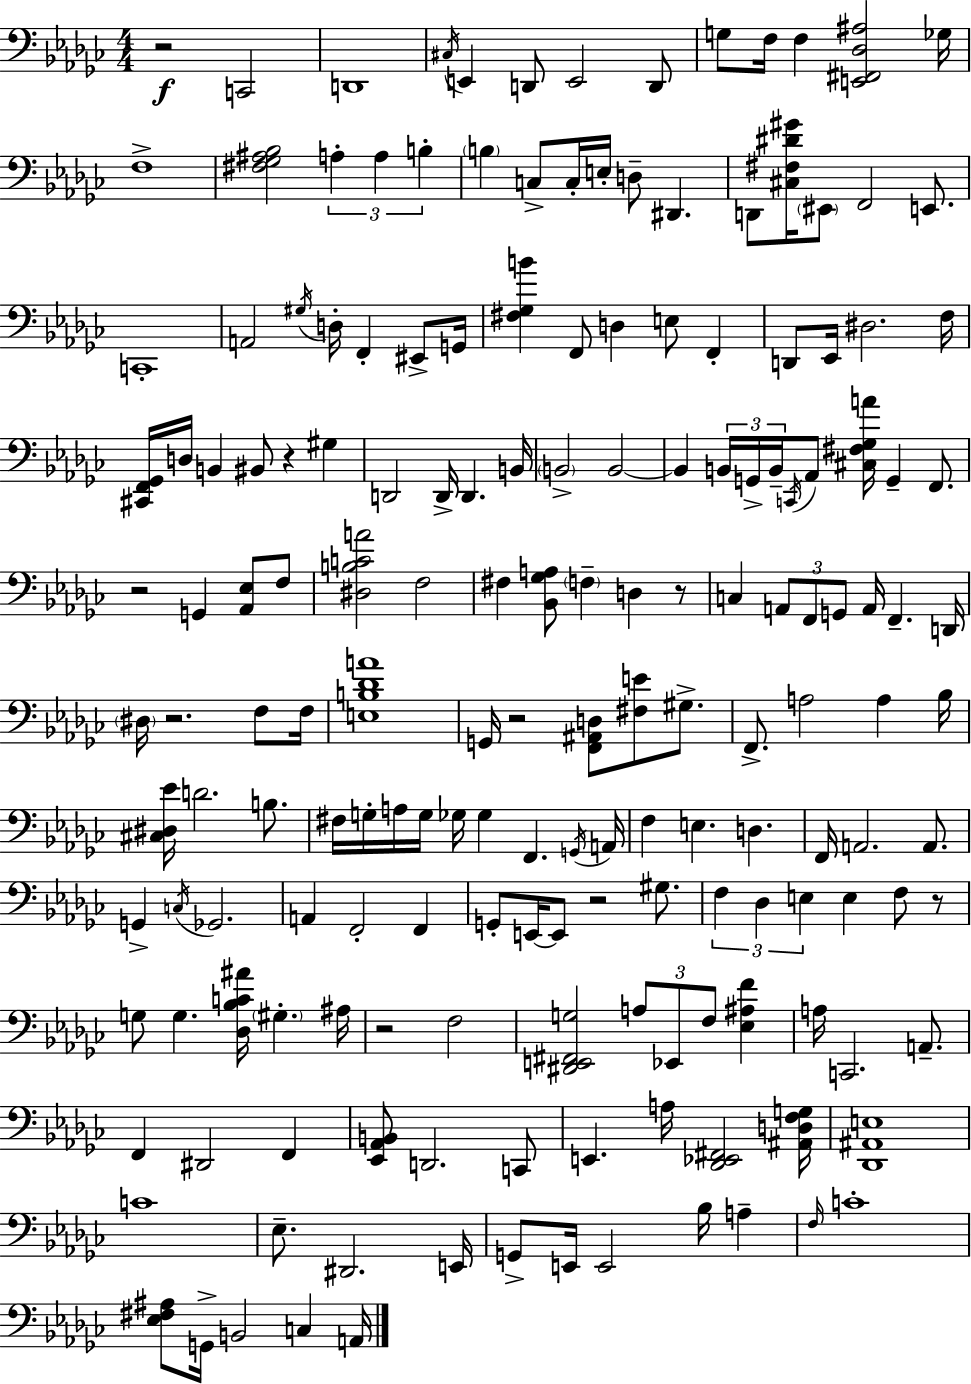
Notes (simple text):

R/h C2/h D2/w {C#3/s} E2/q D2/e E2/h D2/e G3/e F3/s F3/q [E2,F#2,Db3,A#3]/h Gb3/s F3/w [F#3,Gb3,A#3,Bb3]/h 3(A3/q A3/q B3/q) B3/q C3/e C3/s E3/s D3/e D#2/q. D2/e [C#3,F#3,D#4,G#4]/s E#2/e F2/h E2/e. C2/w A2/h {G#3/s} D3/s F2/q E#2/e G2/s [F#3,Gb3,B4]/q F2/e D3/q E3/e F2/q D2/e Eb2/s D#3/h. F3/s [C#2,F2,Gb2]/s D3/s B2/q B#2/e R/q G#3/q D2/h D2/s D2/q. B2/s B2/h B2/h B2/q 3(B2/s G2/s B2/s) {C2/s} Ab2/e [C#3,F#3,Gb3,A4]/s G2/q F2/e. R/h G2/q [Ab2,Eb3]/e F3/e [D#3,B3,C4,A4]/h F3/h F#3/q [Bb2,Gb3,A3]/e F3/q D3/q R/e C3/q 3(A2/e F2/e G2/e) A2/s F2/q. D2/s D#3/s R/h. F3/e F3/s [E3,B3,Db4,A4]/w G2/s R/h [F2,A#2,D3]/e [F#3,E4]/e G#3/e. F2/e. A3/h A3/q Bb3/s [C#3,D#3,Eb4]/s D4/h. B3/e. F#3/s G3/s A3/s G3/s Gb3/s Gb3/q F2/q. {G2/s} A2/s F3/q E3/q. D3/q. F2/s A2/h. A2/e. G2/q {C3/s} Gb2/h. A2/q F2/h F2/q G2/e E2/s E2/e R/h G#3/e. 3(F3/q Db3/q E3/q) E3/q F3/e R/e G3/e G3/q. [Db3,Bb3,C4,A#4]/s G#3/q. A#3/s R/h F3/h [D#2,E2,F#2,G3]/h 3(A3/e Eb2/e F3/e) [Eb3,A#3,F4]/q A3/s C2/h. A2/e. F2/q D#2/h F2/q [Eb2,Ab2,B2]/e D2/h. C2/e E2/q. A3/s [Db2,Eb2,F#2]/h [A#2,D3,F3,G3]/s [Db2,A#2,E3]/w C4/w Eb3/e. D#2/h. E2/s G2/e E2/s E2/h Bb3/s A3/q {F3/s} C4/w [Eb3,F#3,A#3]/e G2/s B2/h C3/q A2/s